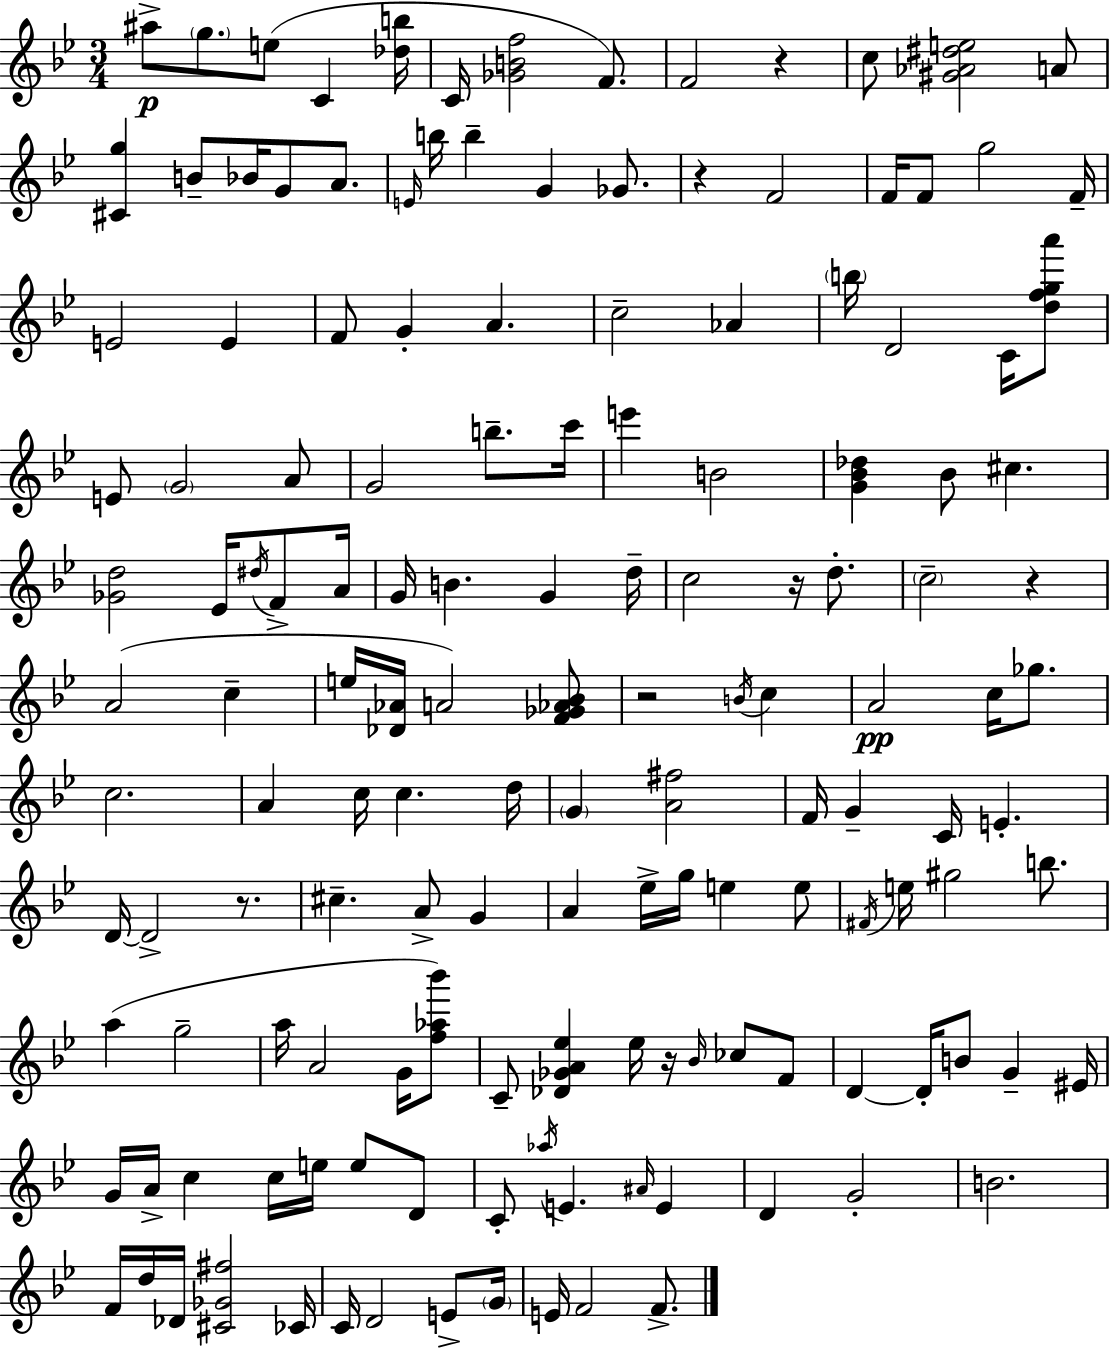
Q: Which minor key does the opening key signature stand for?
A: G minor